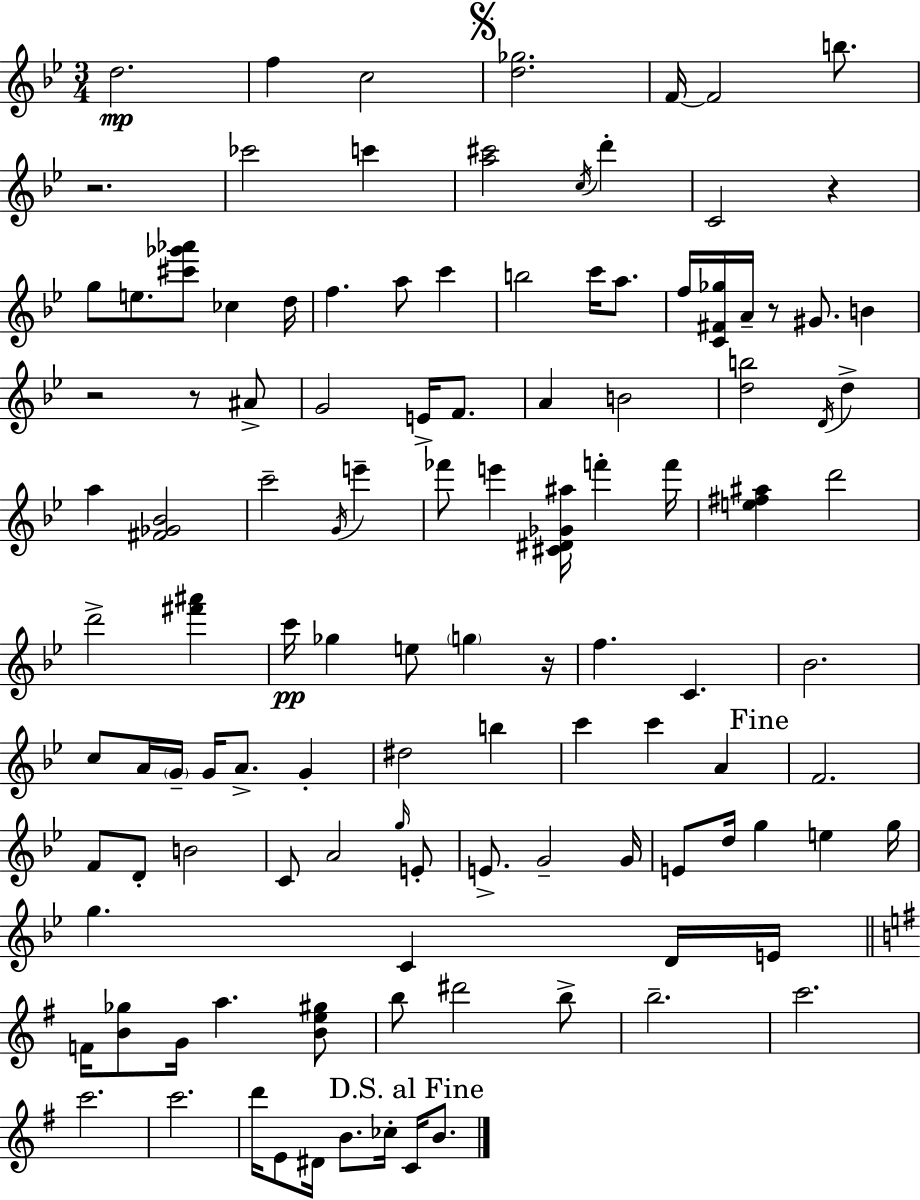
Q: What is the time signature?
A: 3/4